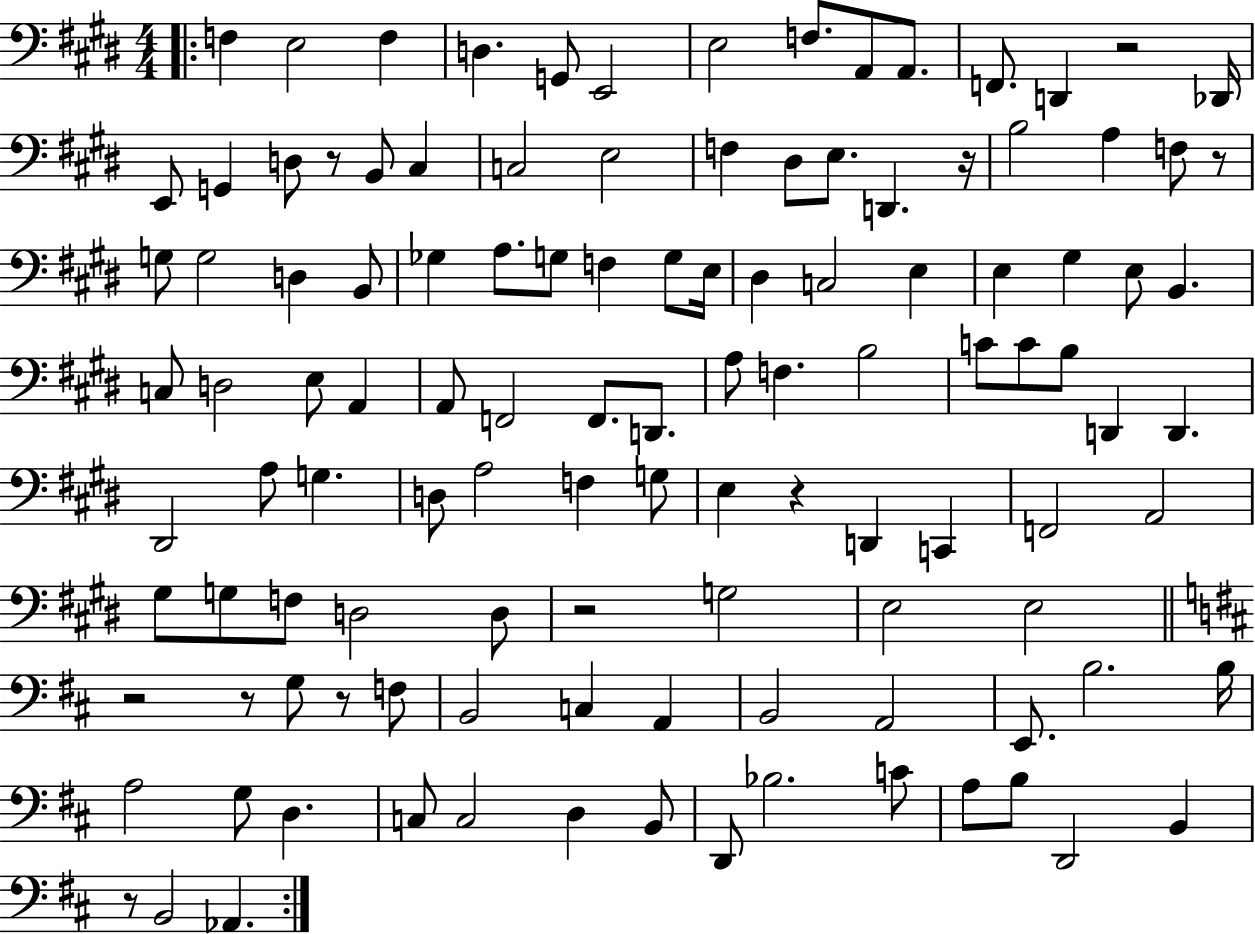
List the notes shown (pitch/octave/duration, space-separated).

F3/q E3/h F3/q D3/q. G2/e E2/h E3/h F3/e. A2/e A2/e. F2/e. D2/q R/h Db2/s E2/e G2/q D3/e R/e B2/e C#3/q C3/h E3/h F3/q D#3/e E3/e. D2/q. R/s B3/h A3/q F3/e R/e G3/e G3/h D3/q B2/e Gb3/q A3/e. G3/e F3/q G3/e E3/s D#3/q C3/h E3/q E3/q G#3/q E3/e B2/q. C3/e D3/h E3/e A2/q A2/e F2/h F2/e. D2/e. A3/e F3/q. B3/h C4/e C4/e B3/e D2/q D2/q. D#2/h A3/e G3/q. D3/e A3/h F3/q G3/e E3/q R/q D2/q C2/q F2/h A2/h G#3/e G3/e F3/e D3/h D3/e R/h G3/h E3/h E3/h R/h R/e G3/e R/e F3/e B2/h C3/q A2/q B2/h A2/h E2/e. B3/h. B3/s A3/h G3/e D3/q. C3/e C3/h D3/q B2/e D2/e Bb3/h. C4/e A3/e B3/e D2/h B2/q R/e B2/h Ab2/q.